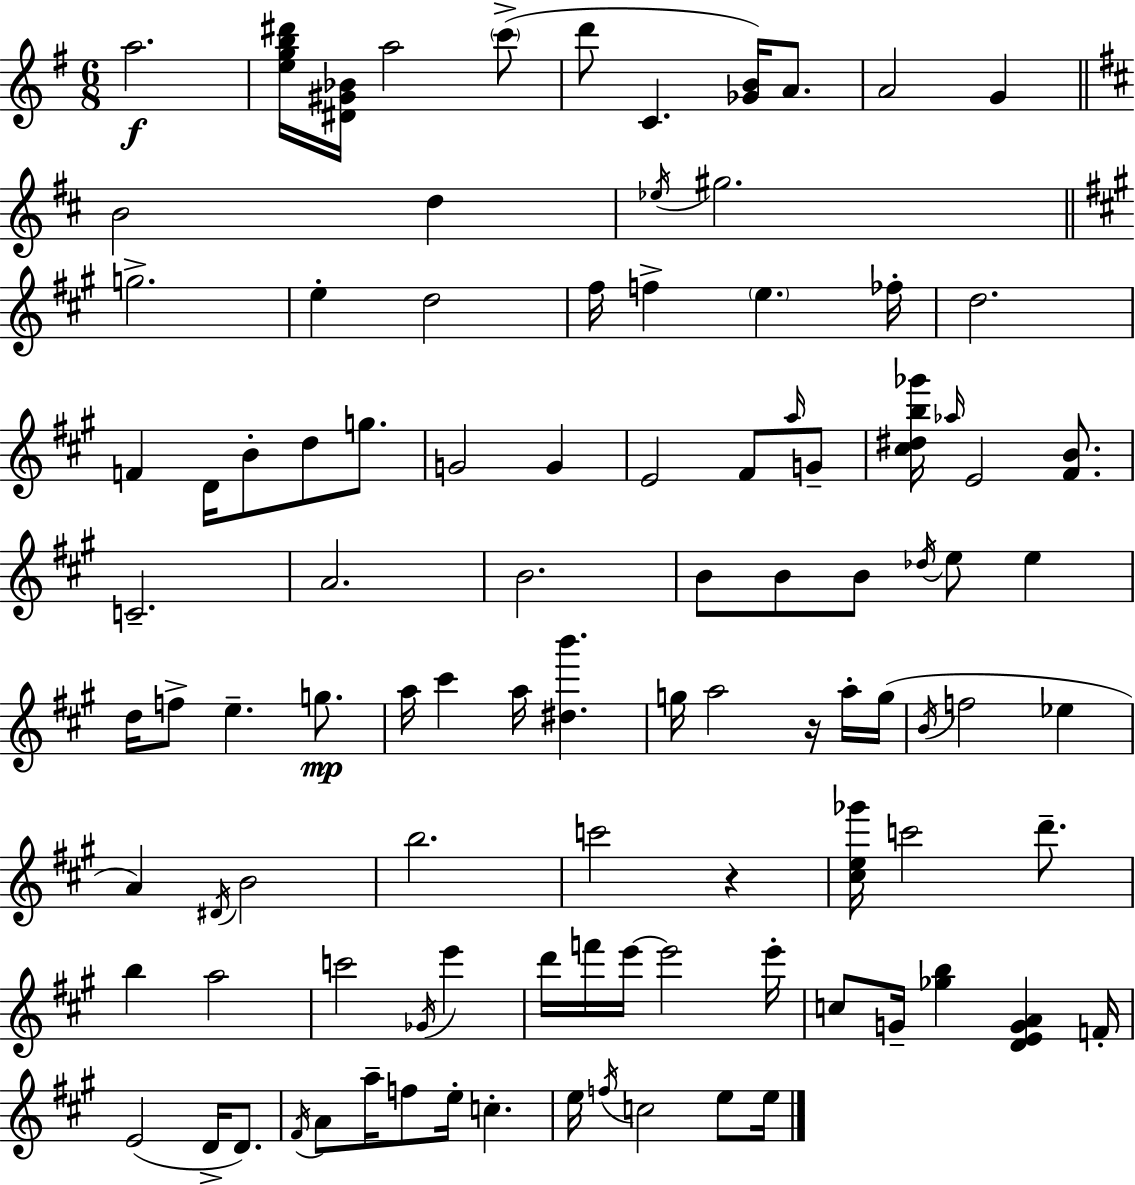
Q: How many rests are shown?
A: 2